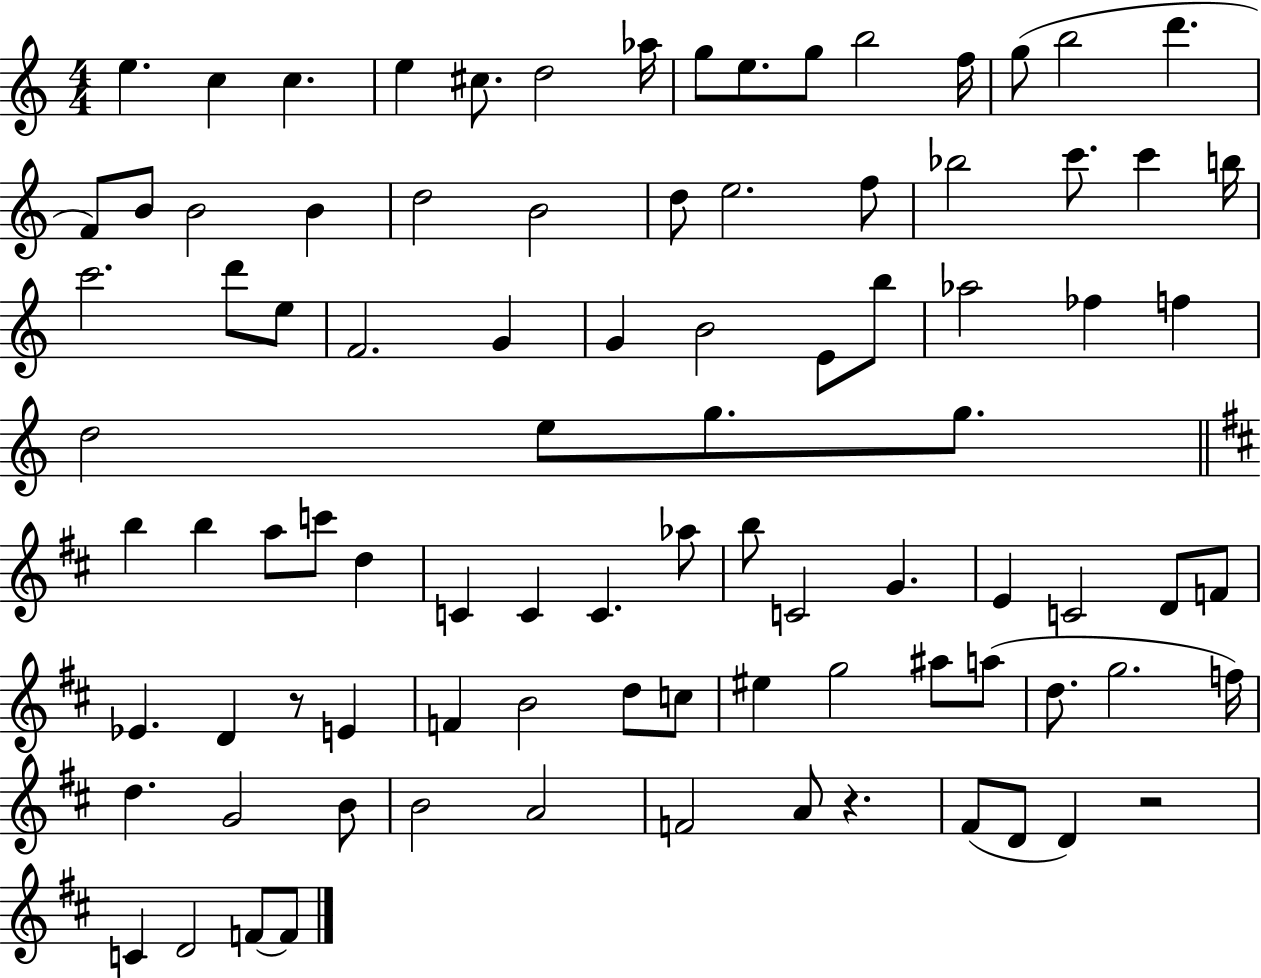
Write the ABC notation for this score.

X:1
T:
M:4/4
L:1/8
K:C
e3 c2 c3 | e2 ^c3/2 d4 _a/2 | g e3/2 g b4 f/2 | (g b4 d'3 |
F) B B4 B2 | d4 B4 | d e6 f | _b4 c'3/2 c'2 =b/2 |
c'6 d' e | F6 G2 | G2 B4 E b | _a4 _f2 =f2 |
d4 e g3/2 g3/2 ||
K:Bm
b2 b2 a =c' d2 | =C2 =C2 =C3 _a | b =C4 G3 | E2 =C4 D =F |
_E3 D2 z =E2 | =F2 B4 d =c | ^e2 g4 ^a (=a | d3/2 g6 =f/2) |
d3 G4 B | B4 A4 | =F4 A z3 | (F D D2) z4 |
=C2 D4 =F- =F |]